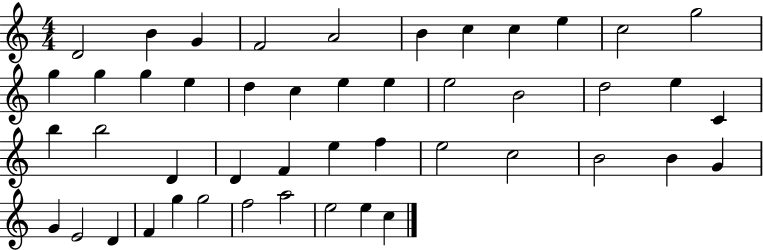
X:1
T:
M:4/4
L:1/8
K:C
D4 B2 G2 | F4 A4 | B2 c2 c2 e2 | c4 g4 |
g2 g2 g2 e2 | d2 c2 e2 e2 | e4 B4 | d4 e2 C2 |
b2 b4 D2 | D2 F2 e2 f2 | e4 c4 | B4 B2 G2 |
G2 E4 D2 | F2 g2 g4 | f4 a4 | e4 e2 c2 |]